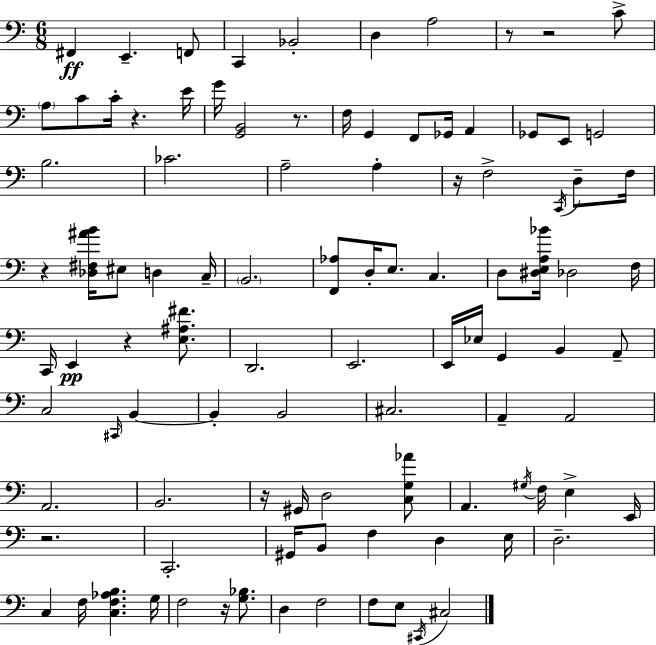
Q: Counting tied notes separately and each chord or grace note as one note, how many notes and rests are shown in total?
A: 100